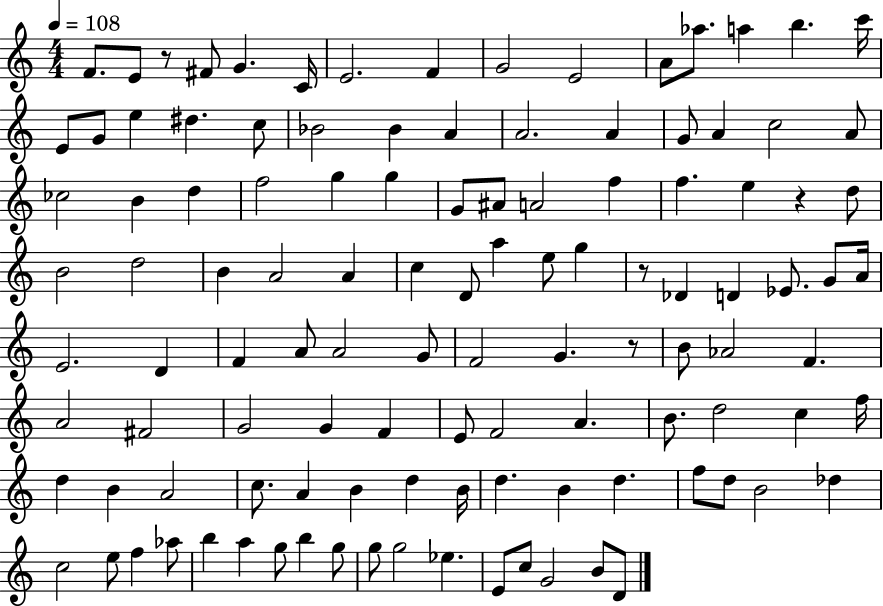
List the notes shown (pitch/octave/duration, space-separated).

F4/e. E4/e R/e F#4/e G4/q. C4/s E4/h. F4/q G4/h E4/h A4/e Ab5/e. A5/q B5/q. C6/s E4/e G4/e E5/q D#5/q. C5/e Bb4/h Bb4/q A4/q A4/h. A4/q G4/e A4/q C5/h A4/e Cb5/h B4/q D5/q F5/h G5/q G5/q G4/e A#4/e A4/h F5/q F5/q. E5/q R/q D5/e B4/h D5/h B4/q A4/h A4/q C5/q D4/e A5/q E5/e G5/q R/e Db4/q D4/q Eb4/e. G4/e A4/s E4/h. D4/q F4/q A4/e A4/h G4/e F4/h G4/q. R/e B4/e Ab4/h F4/q. A4/h F#4/h G4/h G4/q F4/q E4/e F4/h A4/q. B4/e. D5/h C5/q F5/s D5/q B4/q A4/h C5/e. A4/q B4/q D5/q B4/s D5/q. B4/q D5/q. F5/e D5/e B4/h Db5/q C5/h E5/e F5/q Ab5/e B5/q A5/q G5/e B5/q G5/e G5/e G5/h Eb5/q. E4/e C5/e G4/h B4/e D4/e